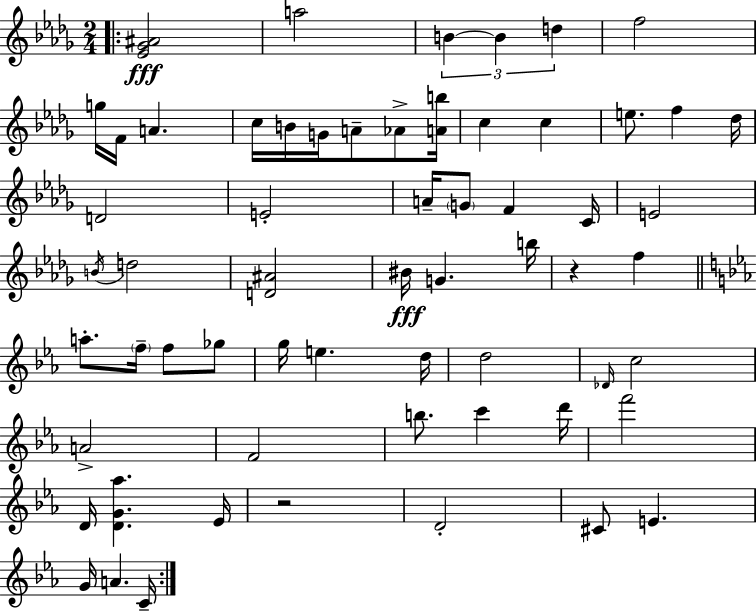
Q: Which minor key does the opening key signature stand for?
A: Bb minor